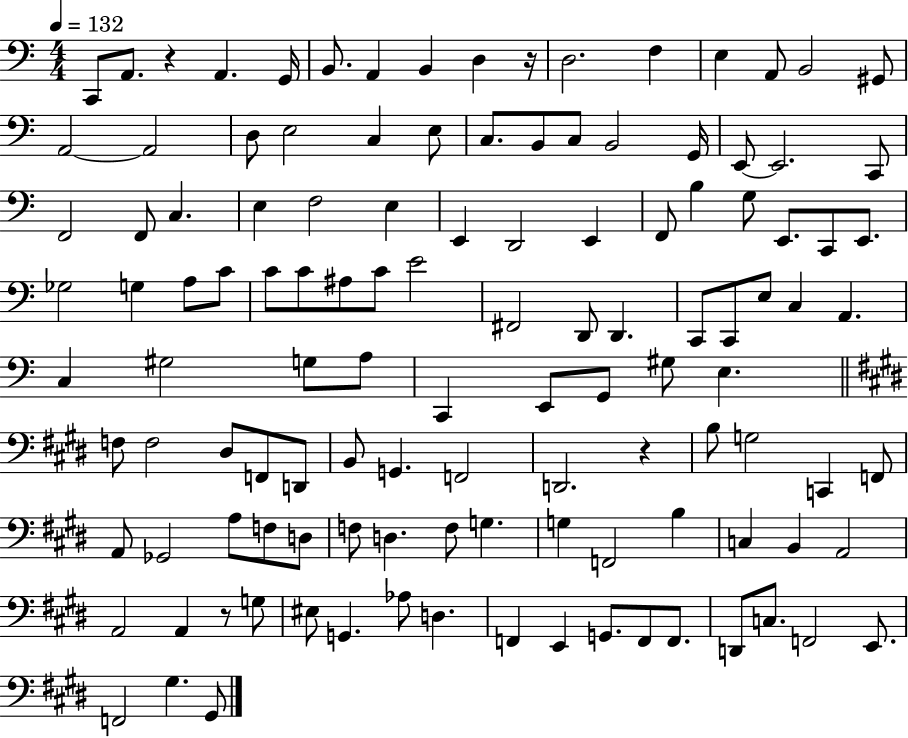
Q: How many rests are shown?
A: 4